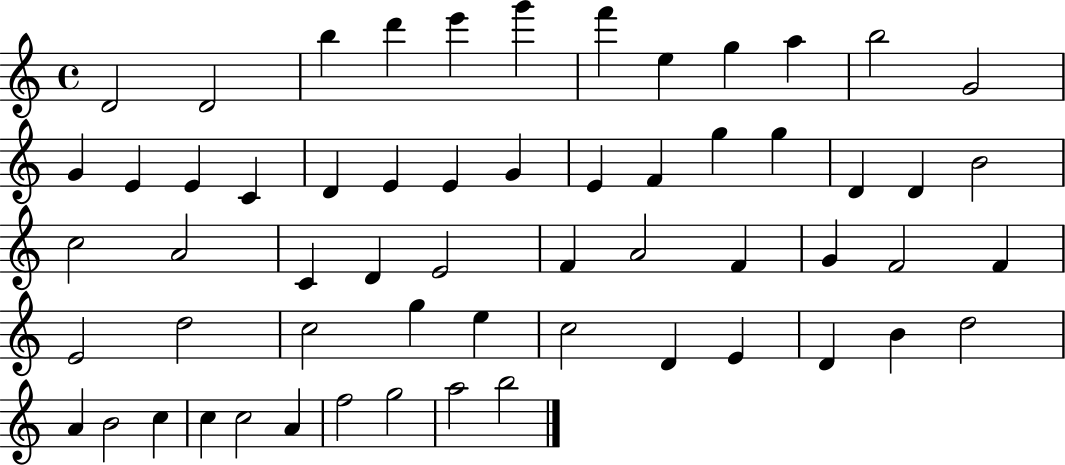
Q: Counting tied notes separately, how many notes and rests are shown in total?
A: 59